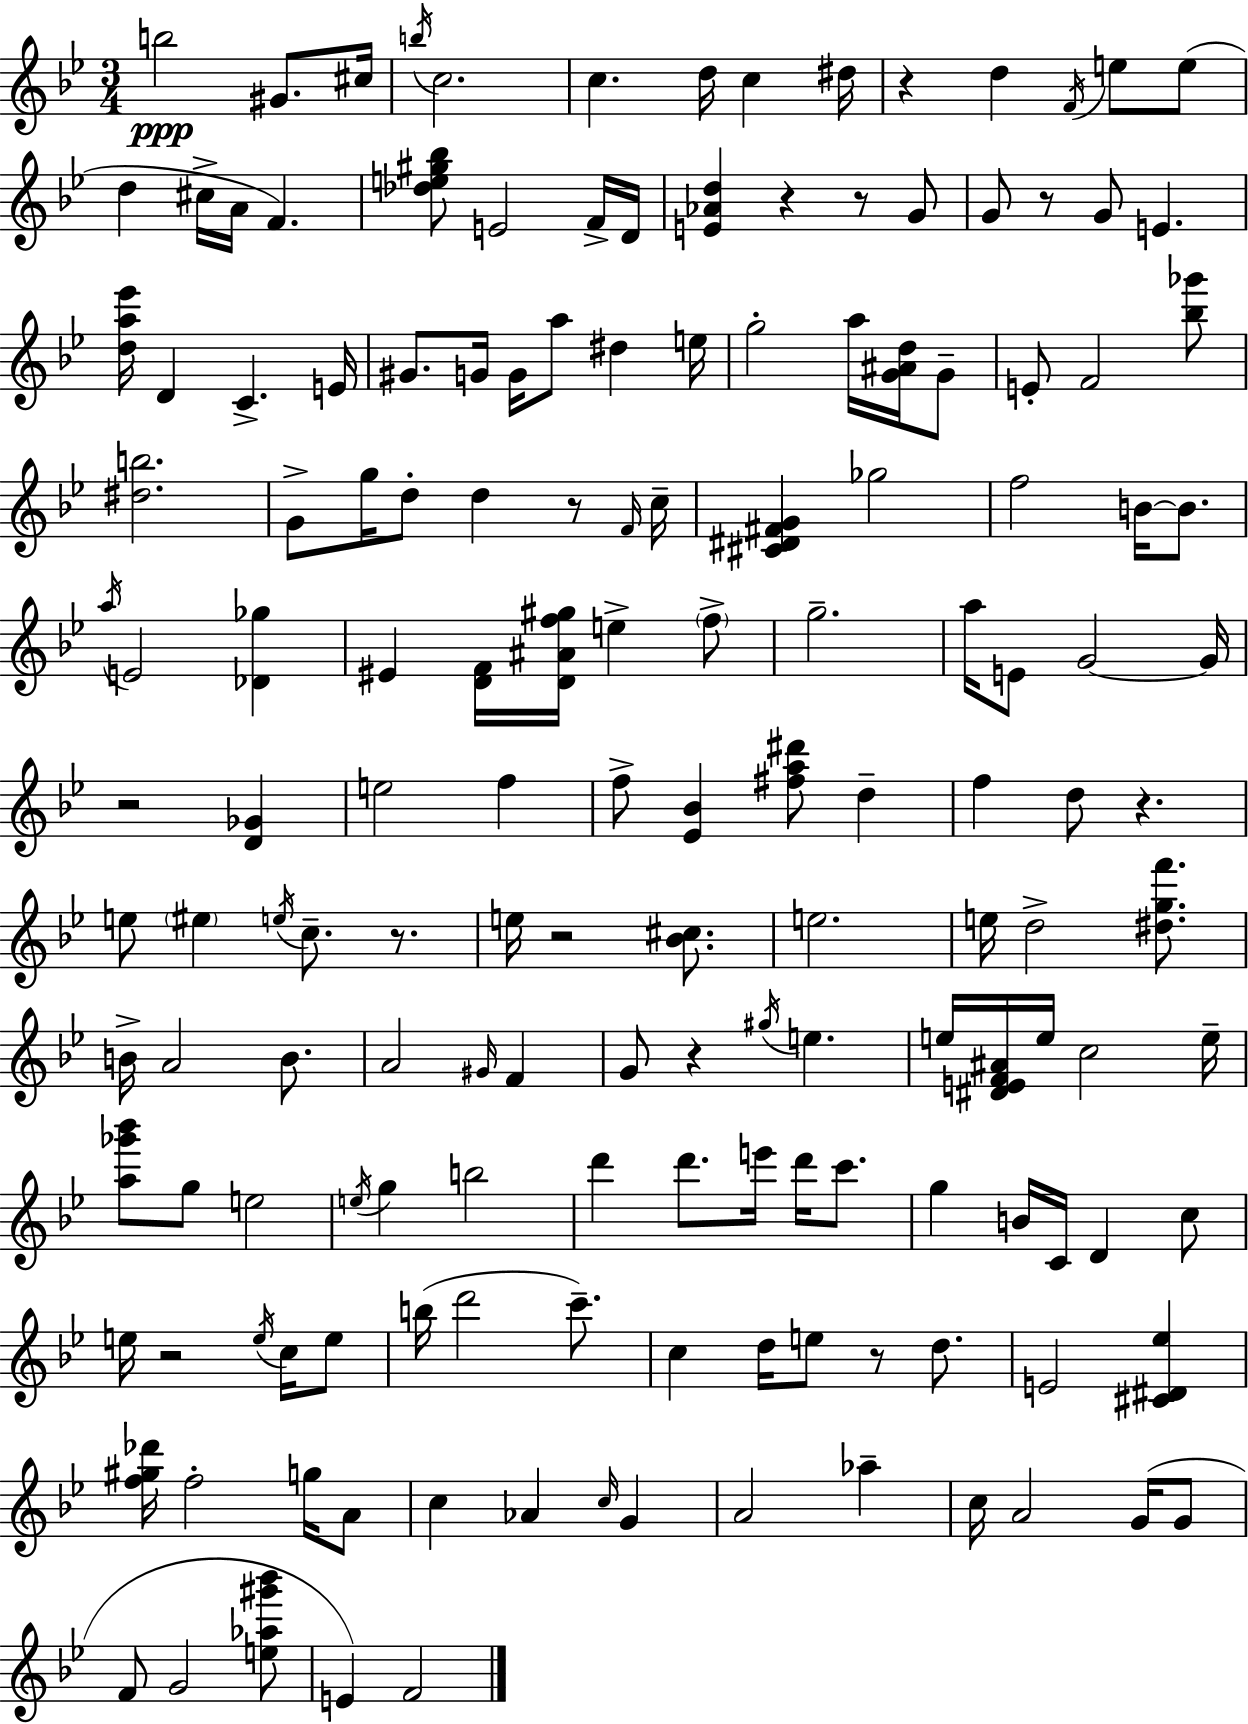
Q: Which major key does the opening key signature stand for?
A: Bb major